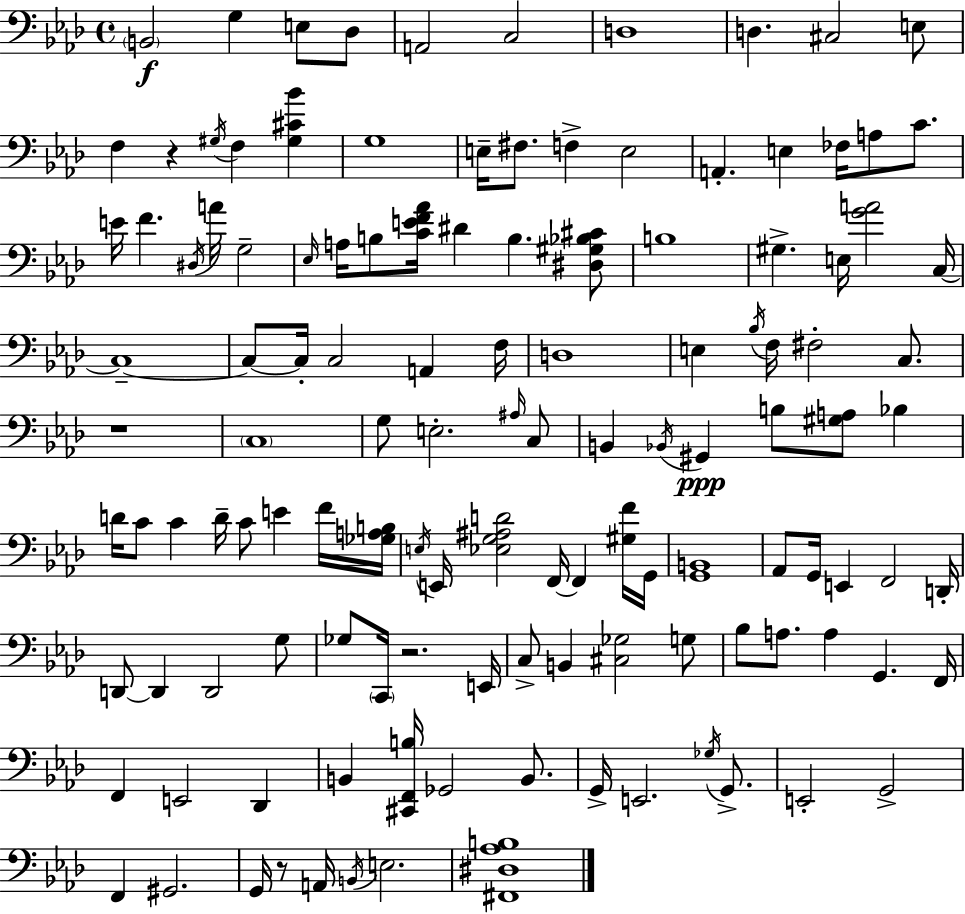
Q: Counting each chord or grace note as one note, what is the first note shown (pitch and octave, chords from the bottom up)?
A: B2